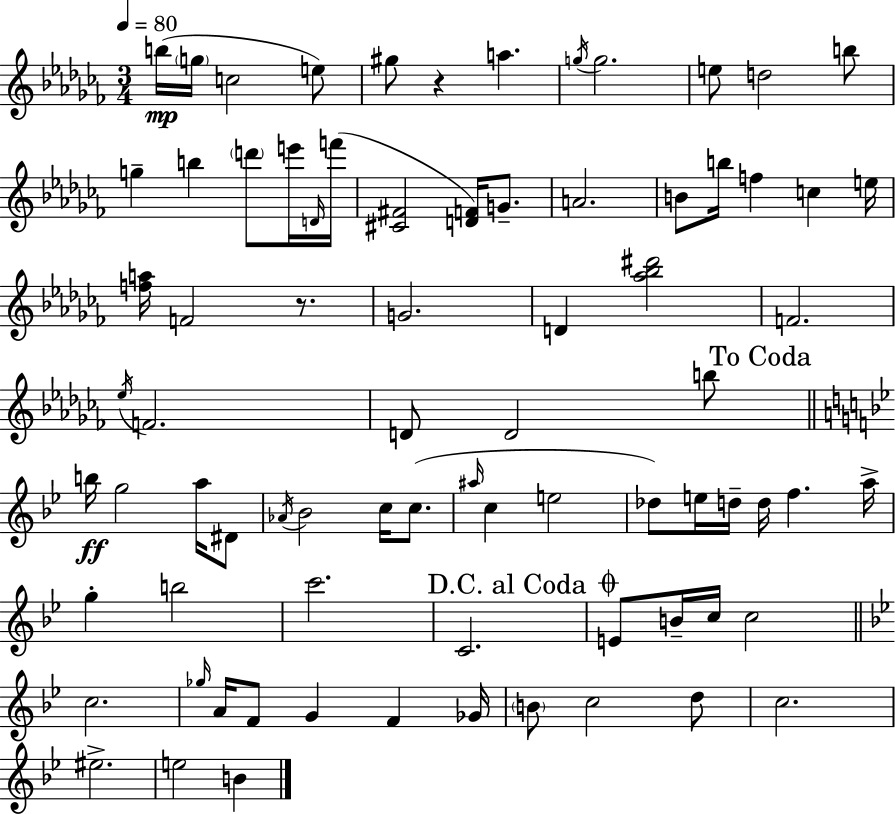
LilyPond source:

{
  \clef treble
  \numericTimeSignature
  \time 3/4
  \key aes \minor
  \tempo 4 = 80
  b''16(\mp \parenthesize g''16 c''2 e''8) | gis''8 r4 a''4. | \acciaccatura { g''16 } g''2. | e''8 d''2 b''8 | \break g''4-- b''4 \parenthesize d'''8 e'''16 \grace { d'16 }( f'''16 | <cis' fis'>2 <d' f'>16) g'8.-- | a'2. | b'8 b''16 f''4 c''4 e''16 | \break <f'' a''>16 f'2 r8. | g'2. | d'4 <aes'' bes'' dis'''>2 | f'2. | \break \acciaccatura { ees''16 } f'2. | d'8 d'2 b''8 | \once \override Score.RehearsalMark.break-visibility = #begin-of-line-invisible \once \override Score.RehearsalMark.self-alignment-X = #RIGHT \mark "To Coda" \bar "||" \break \key bes \major b''16\ff g''2 a''16 dis'8 | \acciaccatura { aes'16 } bes'2 c''16 c''8.( | \grace { ais''16 } c''4 e''2 | des''8) e''16 d''16-- d''16 f''4. a''16-> | \break g''4-. b''2 | c'''2. | c'2. | \once \override Score.RehearsalMark.break-visibility = #begin-of-line-invisible \once \override Score.RehearsalMark.self-alignment-X = #RIGHT \mark "D.C. al Coda" <>^\markup { \musicglyph "scripts.coda" } e'8 b'16-- c''16 c''2 | \break \bar "||" \break \key bes \major c''2. | \grace { ges''16 } a'16 f'8 g'4 f'4 ges'16 | \parenthesize b'8 c''2 d''8 | c''2. | \break eis''2.-> | e''2 b'4 | \bar "|."
}